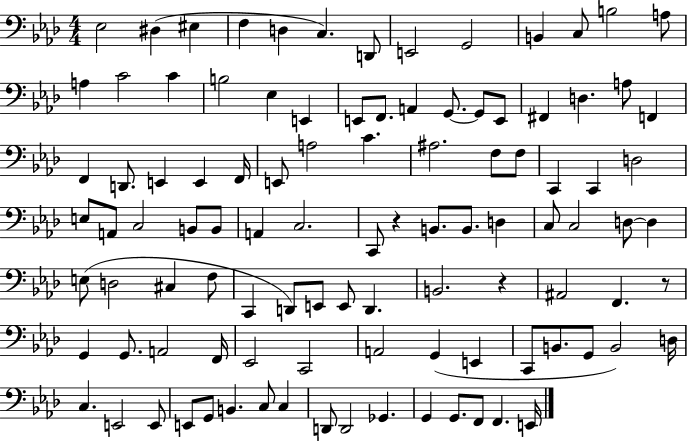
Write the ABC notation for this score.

X:1
T:
M:4/4
L:1/8
K:Ab clef=bass
E,4 (^D,2 ^E,2 | F,2 =D,2 C,3) =D,, | =E,,4 G,,4 | =B,,2 C, =B,4 =A, |
=A,2 C4 C2 | =B,4 E,2 =E,,2 | =E,, F,,3/2 =A,,2 G,,3/2- G,, =E,, | ^F,,2 =D,3 =A, =F,,2 |
F,,2 =D,,3/2 =E,,2 =E,,2 F,,/2 | =E,, =A,4 C3 | ^A,6 F, F, | C,,2 C,,2 =D,4 |
=E, =A,, C,4 =B,, =B,, | =A,,2 C,6 | C,, z2 =B,,3/2 =B,,3/2 =D,2 | C, C,4 =D,- =D,2 |
(=E, =D,4 ^C,2 F, | C,,2 =D,,) =E,, =E,, =D,,3 | =B,,6 z2 | ^A,,4 F,,3 z |
G,,2 G,,3/2 =A,,4 F,,/2 | E,,4 C,,4 | =A,,4 (G,,2 =E,,2 | C,, =B,,3/2 G,, =B,,4) =D,/2 |
C,3 =E,,4 =E,, | =E,, G,, =B,,3 C, C,2 | =D,, =D,,4 _G,,3 | G,,2 G,,3/2 F,, F,,3 =E,,/2 |]